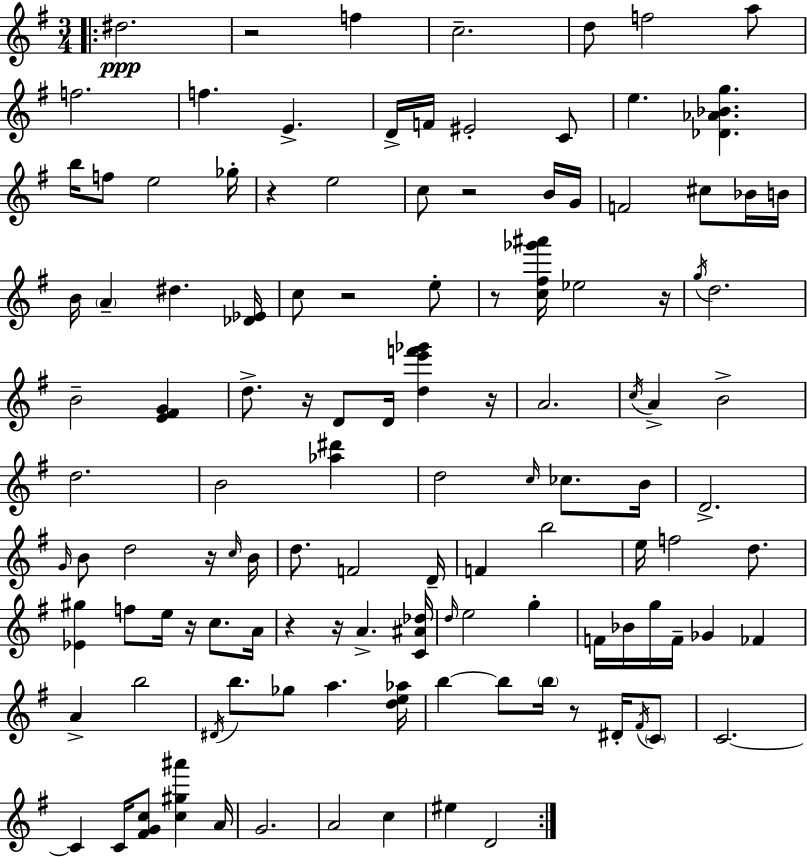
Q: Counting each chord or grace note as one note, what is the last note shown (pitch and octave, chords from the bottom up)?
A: D4